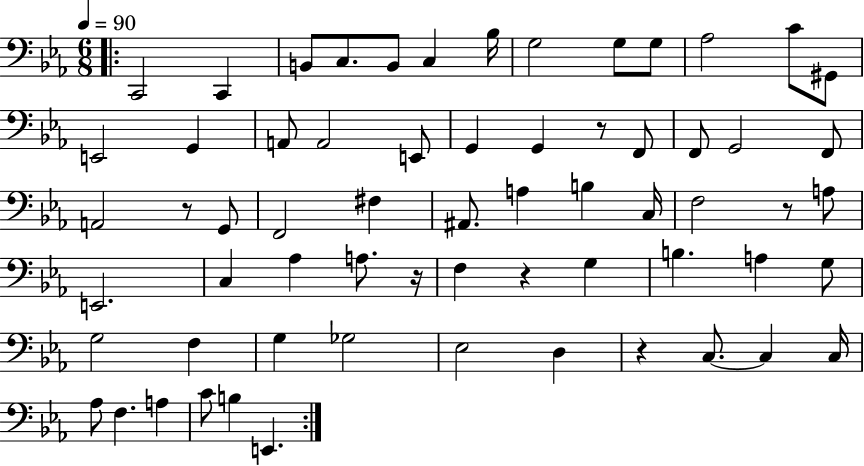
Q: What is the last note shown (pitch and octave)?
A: E2